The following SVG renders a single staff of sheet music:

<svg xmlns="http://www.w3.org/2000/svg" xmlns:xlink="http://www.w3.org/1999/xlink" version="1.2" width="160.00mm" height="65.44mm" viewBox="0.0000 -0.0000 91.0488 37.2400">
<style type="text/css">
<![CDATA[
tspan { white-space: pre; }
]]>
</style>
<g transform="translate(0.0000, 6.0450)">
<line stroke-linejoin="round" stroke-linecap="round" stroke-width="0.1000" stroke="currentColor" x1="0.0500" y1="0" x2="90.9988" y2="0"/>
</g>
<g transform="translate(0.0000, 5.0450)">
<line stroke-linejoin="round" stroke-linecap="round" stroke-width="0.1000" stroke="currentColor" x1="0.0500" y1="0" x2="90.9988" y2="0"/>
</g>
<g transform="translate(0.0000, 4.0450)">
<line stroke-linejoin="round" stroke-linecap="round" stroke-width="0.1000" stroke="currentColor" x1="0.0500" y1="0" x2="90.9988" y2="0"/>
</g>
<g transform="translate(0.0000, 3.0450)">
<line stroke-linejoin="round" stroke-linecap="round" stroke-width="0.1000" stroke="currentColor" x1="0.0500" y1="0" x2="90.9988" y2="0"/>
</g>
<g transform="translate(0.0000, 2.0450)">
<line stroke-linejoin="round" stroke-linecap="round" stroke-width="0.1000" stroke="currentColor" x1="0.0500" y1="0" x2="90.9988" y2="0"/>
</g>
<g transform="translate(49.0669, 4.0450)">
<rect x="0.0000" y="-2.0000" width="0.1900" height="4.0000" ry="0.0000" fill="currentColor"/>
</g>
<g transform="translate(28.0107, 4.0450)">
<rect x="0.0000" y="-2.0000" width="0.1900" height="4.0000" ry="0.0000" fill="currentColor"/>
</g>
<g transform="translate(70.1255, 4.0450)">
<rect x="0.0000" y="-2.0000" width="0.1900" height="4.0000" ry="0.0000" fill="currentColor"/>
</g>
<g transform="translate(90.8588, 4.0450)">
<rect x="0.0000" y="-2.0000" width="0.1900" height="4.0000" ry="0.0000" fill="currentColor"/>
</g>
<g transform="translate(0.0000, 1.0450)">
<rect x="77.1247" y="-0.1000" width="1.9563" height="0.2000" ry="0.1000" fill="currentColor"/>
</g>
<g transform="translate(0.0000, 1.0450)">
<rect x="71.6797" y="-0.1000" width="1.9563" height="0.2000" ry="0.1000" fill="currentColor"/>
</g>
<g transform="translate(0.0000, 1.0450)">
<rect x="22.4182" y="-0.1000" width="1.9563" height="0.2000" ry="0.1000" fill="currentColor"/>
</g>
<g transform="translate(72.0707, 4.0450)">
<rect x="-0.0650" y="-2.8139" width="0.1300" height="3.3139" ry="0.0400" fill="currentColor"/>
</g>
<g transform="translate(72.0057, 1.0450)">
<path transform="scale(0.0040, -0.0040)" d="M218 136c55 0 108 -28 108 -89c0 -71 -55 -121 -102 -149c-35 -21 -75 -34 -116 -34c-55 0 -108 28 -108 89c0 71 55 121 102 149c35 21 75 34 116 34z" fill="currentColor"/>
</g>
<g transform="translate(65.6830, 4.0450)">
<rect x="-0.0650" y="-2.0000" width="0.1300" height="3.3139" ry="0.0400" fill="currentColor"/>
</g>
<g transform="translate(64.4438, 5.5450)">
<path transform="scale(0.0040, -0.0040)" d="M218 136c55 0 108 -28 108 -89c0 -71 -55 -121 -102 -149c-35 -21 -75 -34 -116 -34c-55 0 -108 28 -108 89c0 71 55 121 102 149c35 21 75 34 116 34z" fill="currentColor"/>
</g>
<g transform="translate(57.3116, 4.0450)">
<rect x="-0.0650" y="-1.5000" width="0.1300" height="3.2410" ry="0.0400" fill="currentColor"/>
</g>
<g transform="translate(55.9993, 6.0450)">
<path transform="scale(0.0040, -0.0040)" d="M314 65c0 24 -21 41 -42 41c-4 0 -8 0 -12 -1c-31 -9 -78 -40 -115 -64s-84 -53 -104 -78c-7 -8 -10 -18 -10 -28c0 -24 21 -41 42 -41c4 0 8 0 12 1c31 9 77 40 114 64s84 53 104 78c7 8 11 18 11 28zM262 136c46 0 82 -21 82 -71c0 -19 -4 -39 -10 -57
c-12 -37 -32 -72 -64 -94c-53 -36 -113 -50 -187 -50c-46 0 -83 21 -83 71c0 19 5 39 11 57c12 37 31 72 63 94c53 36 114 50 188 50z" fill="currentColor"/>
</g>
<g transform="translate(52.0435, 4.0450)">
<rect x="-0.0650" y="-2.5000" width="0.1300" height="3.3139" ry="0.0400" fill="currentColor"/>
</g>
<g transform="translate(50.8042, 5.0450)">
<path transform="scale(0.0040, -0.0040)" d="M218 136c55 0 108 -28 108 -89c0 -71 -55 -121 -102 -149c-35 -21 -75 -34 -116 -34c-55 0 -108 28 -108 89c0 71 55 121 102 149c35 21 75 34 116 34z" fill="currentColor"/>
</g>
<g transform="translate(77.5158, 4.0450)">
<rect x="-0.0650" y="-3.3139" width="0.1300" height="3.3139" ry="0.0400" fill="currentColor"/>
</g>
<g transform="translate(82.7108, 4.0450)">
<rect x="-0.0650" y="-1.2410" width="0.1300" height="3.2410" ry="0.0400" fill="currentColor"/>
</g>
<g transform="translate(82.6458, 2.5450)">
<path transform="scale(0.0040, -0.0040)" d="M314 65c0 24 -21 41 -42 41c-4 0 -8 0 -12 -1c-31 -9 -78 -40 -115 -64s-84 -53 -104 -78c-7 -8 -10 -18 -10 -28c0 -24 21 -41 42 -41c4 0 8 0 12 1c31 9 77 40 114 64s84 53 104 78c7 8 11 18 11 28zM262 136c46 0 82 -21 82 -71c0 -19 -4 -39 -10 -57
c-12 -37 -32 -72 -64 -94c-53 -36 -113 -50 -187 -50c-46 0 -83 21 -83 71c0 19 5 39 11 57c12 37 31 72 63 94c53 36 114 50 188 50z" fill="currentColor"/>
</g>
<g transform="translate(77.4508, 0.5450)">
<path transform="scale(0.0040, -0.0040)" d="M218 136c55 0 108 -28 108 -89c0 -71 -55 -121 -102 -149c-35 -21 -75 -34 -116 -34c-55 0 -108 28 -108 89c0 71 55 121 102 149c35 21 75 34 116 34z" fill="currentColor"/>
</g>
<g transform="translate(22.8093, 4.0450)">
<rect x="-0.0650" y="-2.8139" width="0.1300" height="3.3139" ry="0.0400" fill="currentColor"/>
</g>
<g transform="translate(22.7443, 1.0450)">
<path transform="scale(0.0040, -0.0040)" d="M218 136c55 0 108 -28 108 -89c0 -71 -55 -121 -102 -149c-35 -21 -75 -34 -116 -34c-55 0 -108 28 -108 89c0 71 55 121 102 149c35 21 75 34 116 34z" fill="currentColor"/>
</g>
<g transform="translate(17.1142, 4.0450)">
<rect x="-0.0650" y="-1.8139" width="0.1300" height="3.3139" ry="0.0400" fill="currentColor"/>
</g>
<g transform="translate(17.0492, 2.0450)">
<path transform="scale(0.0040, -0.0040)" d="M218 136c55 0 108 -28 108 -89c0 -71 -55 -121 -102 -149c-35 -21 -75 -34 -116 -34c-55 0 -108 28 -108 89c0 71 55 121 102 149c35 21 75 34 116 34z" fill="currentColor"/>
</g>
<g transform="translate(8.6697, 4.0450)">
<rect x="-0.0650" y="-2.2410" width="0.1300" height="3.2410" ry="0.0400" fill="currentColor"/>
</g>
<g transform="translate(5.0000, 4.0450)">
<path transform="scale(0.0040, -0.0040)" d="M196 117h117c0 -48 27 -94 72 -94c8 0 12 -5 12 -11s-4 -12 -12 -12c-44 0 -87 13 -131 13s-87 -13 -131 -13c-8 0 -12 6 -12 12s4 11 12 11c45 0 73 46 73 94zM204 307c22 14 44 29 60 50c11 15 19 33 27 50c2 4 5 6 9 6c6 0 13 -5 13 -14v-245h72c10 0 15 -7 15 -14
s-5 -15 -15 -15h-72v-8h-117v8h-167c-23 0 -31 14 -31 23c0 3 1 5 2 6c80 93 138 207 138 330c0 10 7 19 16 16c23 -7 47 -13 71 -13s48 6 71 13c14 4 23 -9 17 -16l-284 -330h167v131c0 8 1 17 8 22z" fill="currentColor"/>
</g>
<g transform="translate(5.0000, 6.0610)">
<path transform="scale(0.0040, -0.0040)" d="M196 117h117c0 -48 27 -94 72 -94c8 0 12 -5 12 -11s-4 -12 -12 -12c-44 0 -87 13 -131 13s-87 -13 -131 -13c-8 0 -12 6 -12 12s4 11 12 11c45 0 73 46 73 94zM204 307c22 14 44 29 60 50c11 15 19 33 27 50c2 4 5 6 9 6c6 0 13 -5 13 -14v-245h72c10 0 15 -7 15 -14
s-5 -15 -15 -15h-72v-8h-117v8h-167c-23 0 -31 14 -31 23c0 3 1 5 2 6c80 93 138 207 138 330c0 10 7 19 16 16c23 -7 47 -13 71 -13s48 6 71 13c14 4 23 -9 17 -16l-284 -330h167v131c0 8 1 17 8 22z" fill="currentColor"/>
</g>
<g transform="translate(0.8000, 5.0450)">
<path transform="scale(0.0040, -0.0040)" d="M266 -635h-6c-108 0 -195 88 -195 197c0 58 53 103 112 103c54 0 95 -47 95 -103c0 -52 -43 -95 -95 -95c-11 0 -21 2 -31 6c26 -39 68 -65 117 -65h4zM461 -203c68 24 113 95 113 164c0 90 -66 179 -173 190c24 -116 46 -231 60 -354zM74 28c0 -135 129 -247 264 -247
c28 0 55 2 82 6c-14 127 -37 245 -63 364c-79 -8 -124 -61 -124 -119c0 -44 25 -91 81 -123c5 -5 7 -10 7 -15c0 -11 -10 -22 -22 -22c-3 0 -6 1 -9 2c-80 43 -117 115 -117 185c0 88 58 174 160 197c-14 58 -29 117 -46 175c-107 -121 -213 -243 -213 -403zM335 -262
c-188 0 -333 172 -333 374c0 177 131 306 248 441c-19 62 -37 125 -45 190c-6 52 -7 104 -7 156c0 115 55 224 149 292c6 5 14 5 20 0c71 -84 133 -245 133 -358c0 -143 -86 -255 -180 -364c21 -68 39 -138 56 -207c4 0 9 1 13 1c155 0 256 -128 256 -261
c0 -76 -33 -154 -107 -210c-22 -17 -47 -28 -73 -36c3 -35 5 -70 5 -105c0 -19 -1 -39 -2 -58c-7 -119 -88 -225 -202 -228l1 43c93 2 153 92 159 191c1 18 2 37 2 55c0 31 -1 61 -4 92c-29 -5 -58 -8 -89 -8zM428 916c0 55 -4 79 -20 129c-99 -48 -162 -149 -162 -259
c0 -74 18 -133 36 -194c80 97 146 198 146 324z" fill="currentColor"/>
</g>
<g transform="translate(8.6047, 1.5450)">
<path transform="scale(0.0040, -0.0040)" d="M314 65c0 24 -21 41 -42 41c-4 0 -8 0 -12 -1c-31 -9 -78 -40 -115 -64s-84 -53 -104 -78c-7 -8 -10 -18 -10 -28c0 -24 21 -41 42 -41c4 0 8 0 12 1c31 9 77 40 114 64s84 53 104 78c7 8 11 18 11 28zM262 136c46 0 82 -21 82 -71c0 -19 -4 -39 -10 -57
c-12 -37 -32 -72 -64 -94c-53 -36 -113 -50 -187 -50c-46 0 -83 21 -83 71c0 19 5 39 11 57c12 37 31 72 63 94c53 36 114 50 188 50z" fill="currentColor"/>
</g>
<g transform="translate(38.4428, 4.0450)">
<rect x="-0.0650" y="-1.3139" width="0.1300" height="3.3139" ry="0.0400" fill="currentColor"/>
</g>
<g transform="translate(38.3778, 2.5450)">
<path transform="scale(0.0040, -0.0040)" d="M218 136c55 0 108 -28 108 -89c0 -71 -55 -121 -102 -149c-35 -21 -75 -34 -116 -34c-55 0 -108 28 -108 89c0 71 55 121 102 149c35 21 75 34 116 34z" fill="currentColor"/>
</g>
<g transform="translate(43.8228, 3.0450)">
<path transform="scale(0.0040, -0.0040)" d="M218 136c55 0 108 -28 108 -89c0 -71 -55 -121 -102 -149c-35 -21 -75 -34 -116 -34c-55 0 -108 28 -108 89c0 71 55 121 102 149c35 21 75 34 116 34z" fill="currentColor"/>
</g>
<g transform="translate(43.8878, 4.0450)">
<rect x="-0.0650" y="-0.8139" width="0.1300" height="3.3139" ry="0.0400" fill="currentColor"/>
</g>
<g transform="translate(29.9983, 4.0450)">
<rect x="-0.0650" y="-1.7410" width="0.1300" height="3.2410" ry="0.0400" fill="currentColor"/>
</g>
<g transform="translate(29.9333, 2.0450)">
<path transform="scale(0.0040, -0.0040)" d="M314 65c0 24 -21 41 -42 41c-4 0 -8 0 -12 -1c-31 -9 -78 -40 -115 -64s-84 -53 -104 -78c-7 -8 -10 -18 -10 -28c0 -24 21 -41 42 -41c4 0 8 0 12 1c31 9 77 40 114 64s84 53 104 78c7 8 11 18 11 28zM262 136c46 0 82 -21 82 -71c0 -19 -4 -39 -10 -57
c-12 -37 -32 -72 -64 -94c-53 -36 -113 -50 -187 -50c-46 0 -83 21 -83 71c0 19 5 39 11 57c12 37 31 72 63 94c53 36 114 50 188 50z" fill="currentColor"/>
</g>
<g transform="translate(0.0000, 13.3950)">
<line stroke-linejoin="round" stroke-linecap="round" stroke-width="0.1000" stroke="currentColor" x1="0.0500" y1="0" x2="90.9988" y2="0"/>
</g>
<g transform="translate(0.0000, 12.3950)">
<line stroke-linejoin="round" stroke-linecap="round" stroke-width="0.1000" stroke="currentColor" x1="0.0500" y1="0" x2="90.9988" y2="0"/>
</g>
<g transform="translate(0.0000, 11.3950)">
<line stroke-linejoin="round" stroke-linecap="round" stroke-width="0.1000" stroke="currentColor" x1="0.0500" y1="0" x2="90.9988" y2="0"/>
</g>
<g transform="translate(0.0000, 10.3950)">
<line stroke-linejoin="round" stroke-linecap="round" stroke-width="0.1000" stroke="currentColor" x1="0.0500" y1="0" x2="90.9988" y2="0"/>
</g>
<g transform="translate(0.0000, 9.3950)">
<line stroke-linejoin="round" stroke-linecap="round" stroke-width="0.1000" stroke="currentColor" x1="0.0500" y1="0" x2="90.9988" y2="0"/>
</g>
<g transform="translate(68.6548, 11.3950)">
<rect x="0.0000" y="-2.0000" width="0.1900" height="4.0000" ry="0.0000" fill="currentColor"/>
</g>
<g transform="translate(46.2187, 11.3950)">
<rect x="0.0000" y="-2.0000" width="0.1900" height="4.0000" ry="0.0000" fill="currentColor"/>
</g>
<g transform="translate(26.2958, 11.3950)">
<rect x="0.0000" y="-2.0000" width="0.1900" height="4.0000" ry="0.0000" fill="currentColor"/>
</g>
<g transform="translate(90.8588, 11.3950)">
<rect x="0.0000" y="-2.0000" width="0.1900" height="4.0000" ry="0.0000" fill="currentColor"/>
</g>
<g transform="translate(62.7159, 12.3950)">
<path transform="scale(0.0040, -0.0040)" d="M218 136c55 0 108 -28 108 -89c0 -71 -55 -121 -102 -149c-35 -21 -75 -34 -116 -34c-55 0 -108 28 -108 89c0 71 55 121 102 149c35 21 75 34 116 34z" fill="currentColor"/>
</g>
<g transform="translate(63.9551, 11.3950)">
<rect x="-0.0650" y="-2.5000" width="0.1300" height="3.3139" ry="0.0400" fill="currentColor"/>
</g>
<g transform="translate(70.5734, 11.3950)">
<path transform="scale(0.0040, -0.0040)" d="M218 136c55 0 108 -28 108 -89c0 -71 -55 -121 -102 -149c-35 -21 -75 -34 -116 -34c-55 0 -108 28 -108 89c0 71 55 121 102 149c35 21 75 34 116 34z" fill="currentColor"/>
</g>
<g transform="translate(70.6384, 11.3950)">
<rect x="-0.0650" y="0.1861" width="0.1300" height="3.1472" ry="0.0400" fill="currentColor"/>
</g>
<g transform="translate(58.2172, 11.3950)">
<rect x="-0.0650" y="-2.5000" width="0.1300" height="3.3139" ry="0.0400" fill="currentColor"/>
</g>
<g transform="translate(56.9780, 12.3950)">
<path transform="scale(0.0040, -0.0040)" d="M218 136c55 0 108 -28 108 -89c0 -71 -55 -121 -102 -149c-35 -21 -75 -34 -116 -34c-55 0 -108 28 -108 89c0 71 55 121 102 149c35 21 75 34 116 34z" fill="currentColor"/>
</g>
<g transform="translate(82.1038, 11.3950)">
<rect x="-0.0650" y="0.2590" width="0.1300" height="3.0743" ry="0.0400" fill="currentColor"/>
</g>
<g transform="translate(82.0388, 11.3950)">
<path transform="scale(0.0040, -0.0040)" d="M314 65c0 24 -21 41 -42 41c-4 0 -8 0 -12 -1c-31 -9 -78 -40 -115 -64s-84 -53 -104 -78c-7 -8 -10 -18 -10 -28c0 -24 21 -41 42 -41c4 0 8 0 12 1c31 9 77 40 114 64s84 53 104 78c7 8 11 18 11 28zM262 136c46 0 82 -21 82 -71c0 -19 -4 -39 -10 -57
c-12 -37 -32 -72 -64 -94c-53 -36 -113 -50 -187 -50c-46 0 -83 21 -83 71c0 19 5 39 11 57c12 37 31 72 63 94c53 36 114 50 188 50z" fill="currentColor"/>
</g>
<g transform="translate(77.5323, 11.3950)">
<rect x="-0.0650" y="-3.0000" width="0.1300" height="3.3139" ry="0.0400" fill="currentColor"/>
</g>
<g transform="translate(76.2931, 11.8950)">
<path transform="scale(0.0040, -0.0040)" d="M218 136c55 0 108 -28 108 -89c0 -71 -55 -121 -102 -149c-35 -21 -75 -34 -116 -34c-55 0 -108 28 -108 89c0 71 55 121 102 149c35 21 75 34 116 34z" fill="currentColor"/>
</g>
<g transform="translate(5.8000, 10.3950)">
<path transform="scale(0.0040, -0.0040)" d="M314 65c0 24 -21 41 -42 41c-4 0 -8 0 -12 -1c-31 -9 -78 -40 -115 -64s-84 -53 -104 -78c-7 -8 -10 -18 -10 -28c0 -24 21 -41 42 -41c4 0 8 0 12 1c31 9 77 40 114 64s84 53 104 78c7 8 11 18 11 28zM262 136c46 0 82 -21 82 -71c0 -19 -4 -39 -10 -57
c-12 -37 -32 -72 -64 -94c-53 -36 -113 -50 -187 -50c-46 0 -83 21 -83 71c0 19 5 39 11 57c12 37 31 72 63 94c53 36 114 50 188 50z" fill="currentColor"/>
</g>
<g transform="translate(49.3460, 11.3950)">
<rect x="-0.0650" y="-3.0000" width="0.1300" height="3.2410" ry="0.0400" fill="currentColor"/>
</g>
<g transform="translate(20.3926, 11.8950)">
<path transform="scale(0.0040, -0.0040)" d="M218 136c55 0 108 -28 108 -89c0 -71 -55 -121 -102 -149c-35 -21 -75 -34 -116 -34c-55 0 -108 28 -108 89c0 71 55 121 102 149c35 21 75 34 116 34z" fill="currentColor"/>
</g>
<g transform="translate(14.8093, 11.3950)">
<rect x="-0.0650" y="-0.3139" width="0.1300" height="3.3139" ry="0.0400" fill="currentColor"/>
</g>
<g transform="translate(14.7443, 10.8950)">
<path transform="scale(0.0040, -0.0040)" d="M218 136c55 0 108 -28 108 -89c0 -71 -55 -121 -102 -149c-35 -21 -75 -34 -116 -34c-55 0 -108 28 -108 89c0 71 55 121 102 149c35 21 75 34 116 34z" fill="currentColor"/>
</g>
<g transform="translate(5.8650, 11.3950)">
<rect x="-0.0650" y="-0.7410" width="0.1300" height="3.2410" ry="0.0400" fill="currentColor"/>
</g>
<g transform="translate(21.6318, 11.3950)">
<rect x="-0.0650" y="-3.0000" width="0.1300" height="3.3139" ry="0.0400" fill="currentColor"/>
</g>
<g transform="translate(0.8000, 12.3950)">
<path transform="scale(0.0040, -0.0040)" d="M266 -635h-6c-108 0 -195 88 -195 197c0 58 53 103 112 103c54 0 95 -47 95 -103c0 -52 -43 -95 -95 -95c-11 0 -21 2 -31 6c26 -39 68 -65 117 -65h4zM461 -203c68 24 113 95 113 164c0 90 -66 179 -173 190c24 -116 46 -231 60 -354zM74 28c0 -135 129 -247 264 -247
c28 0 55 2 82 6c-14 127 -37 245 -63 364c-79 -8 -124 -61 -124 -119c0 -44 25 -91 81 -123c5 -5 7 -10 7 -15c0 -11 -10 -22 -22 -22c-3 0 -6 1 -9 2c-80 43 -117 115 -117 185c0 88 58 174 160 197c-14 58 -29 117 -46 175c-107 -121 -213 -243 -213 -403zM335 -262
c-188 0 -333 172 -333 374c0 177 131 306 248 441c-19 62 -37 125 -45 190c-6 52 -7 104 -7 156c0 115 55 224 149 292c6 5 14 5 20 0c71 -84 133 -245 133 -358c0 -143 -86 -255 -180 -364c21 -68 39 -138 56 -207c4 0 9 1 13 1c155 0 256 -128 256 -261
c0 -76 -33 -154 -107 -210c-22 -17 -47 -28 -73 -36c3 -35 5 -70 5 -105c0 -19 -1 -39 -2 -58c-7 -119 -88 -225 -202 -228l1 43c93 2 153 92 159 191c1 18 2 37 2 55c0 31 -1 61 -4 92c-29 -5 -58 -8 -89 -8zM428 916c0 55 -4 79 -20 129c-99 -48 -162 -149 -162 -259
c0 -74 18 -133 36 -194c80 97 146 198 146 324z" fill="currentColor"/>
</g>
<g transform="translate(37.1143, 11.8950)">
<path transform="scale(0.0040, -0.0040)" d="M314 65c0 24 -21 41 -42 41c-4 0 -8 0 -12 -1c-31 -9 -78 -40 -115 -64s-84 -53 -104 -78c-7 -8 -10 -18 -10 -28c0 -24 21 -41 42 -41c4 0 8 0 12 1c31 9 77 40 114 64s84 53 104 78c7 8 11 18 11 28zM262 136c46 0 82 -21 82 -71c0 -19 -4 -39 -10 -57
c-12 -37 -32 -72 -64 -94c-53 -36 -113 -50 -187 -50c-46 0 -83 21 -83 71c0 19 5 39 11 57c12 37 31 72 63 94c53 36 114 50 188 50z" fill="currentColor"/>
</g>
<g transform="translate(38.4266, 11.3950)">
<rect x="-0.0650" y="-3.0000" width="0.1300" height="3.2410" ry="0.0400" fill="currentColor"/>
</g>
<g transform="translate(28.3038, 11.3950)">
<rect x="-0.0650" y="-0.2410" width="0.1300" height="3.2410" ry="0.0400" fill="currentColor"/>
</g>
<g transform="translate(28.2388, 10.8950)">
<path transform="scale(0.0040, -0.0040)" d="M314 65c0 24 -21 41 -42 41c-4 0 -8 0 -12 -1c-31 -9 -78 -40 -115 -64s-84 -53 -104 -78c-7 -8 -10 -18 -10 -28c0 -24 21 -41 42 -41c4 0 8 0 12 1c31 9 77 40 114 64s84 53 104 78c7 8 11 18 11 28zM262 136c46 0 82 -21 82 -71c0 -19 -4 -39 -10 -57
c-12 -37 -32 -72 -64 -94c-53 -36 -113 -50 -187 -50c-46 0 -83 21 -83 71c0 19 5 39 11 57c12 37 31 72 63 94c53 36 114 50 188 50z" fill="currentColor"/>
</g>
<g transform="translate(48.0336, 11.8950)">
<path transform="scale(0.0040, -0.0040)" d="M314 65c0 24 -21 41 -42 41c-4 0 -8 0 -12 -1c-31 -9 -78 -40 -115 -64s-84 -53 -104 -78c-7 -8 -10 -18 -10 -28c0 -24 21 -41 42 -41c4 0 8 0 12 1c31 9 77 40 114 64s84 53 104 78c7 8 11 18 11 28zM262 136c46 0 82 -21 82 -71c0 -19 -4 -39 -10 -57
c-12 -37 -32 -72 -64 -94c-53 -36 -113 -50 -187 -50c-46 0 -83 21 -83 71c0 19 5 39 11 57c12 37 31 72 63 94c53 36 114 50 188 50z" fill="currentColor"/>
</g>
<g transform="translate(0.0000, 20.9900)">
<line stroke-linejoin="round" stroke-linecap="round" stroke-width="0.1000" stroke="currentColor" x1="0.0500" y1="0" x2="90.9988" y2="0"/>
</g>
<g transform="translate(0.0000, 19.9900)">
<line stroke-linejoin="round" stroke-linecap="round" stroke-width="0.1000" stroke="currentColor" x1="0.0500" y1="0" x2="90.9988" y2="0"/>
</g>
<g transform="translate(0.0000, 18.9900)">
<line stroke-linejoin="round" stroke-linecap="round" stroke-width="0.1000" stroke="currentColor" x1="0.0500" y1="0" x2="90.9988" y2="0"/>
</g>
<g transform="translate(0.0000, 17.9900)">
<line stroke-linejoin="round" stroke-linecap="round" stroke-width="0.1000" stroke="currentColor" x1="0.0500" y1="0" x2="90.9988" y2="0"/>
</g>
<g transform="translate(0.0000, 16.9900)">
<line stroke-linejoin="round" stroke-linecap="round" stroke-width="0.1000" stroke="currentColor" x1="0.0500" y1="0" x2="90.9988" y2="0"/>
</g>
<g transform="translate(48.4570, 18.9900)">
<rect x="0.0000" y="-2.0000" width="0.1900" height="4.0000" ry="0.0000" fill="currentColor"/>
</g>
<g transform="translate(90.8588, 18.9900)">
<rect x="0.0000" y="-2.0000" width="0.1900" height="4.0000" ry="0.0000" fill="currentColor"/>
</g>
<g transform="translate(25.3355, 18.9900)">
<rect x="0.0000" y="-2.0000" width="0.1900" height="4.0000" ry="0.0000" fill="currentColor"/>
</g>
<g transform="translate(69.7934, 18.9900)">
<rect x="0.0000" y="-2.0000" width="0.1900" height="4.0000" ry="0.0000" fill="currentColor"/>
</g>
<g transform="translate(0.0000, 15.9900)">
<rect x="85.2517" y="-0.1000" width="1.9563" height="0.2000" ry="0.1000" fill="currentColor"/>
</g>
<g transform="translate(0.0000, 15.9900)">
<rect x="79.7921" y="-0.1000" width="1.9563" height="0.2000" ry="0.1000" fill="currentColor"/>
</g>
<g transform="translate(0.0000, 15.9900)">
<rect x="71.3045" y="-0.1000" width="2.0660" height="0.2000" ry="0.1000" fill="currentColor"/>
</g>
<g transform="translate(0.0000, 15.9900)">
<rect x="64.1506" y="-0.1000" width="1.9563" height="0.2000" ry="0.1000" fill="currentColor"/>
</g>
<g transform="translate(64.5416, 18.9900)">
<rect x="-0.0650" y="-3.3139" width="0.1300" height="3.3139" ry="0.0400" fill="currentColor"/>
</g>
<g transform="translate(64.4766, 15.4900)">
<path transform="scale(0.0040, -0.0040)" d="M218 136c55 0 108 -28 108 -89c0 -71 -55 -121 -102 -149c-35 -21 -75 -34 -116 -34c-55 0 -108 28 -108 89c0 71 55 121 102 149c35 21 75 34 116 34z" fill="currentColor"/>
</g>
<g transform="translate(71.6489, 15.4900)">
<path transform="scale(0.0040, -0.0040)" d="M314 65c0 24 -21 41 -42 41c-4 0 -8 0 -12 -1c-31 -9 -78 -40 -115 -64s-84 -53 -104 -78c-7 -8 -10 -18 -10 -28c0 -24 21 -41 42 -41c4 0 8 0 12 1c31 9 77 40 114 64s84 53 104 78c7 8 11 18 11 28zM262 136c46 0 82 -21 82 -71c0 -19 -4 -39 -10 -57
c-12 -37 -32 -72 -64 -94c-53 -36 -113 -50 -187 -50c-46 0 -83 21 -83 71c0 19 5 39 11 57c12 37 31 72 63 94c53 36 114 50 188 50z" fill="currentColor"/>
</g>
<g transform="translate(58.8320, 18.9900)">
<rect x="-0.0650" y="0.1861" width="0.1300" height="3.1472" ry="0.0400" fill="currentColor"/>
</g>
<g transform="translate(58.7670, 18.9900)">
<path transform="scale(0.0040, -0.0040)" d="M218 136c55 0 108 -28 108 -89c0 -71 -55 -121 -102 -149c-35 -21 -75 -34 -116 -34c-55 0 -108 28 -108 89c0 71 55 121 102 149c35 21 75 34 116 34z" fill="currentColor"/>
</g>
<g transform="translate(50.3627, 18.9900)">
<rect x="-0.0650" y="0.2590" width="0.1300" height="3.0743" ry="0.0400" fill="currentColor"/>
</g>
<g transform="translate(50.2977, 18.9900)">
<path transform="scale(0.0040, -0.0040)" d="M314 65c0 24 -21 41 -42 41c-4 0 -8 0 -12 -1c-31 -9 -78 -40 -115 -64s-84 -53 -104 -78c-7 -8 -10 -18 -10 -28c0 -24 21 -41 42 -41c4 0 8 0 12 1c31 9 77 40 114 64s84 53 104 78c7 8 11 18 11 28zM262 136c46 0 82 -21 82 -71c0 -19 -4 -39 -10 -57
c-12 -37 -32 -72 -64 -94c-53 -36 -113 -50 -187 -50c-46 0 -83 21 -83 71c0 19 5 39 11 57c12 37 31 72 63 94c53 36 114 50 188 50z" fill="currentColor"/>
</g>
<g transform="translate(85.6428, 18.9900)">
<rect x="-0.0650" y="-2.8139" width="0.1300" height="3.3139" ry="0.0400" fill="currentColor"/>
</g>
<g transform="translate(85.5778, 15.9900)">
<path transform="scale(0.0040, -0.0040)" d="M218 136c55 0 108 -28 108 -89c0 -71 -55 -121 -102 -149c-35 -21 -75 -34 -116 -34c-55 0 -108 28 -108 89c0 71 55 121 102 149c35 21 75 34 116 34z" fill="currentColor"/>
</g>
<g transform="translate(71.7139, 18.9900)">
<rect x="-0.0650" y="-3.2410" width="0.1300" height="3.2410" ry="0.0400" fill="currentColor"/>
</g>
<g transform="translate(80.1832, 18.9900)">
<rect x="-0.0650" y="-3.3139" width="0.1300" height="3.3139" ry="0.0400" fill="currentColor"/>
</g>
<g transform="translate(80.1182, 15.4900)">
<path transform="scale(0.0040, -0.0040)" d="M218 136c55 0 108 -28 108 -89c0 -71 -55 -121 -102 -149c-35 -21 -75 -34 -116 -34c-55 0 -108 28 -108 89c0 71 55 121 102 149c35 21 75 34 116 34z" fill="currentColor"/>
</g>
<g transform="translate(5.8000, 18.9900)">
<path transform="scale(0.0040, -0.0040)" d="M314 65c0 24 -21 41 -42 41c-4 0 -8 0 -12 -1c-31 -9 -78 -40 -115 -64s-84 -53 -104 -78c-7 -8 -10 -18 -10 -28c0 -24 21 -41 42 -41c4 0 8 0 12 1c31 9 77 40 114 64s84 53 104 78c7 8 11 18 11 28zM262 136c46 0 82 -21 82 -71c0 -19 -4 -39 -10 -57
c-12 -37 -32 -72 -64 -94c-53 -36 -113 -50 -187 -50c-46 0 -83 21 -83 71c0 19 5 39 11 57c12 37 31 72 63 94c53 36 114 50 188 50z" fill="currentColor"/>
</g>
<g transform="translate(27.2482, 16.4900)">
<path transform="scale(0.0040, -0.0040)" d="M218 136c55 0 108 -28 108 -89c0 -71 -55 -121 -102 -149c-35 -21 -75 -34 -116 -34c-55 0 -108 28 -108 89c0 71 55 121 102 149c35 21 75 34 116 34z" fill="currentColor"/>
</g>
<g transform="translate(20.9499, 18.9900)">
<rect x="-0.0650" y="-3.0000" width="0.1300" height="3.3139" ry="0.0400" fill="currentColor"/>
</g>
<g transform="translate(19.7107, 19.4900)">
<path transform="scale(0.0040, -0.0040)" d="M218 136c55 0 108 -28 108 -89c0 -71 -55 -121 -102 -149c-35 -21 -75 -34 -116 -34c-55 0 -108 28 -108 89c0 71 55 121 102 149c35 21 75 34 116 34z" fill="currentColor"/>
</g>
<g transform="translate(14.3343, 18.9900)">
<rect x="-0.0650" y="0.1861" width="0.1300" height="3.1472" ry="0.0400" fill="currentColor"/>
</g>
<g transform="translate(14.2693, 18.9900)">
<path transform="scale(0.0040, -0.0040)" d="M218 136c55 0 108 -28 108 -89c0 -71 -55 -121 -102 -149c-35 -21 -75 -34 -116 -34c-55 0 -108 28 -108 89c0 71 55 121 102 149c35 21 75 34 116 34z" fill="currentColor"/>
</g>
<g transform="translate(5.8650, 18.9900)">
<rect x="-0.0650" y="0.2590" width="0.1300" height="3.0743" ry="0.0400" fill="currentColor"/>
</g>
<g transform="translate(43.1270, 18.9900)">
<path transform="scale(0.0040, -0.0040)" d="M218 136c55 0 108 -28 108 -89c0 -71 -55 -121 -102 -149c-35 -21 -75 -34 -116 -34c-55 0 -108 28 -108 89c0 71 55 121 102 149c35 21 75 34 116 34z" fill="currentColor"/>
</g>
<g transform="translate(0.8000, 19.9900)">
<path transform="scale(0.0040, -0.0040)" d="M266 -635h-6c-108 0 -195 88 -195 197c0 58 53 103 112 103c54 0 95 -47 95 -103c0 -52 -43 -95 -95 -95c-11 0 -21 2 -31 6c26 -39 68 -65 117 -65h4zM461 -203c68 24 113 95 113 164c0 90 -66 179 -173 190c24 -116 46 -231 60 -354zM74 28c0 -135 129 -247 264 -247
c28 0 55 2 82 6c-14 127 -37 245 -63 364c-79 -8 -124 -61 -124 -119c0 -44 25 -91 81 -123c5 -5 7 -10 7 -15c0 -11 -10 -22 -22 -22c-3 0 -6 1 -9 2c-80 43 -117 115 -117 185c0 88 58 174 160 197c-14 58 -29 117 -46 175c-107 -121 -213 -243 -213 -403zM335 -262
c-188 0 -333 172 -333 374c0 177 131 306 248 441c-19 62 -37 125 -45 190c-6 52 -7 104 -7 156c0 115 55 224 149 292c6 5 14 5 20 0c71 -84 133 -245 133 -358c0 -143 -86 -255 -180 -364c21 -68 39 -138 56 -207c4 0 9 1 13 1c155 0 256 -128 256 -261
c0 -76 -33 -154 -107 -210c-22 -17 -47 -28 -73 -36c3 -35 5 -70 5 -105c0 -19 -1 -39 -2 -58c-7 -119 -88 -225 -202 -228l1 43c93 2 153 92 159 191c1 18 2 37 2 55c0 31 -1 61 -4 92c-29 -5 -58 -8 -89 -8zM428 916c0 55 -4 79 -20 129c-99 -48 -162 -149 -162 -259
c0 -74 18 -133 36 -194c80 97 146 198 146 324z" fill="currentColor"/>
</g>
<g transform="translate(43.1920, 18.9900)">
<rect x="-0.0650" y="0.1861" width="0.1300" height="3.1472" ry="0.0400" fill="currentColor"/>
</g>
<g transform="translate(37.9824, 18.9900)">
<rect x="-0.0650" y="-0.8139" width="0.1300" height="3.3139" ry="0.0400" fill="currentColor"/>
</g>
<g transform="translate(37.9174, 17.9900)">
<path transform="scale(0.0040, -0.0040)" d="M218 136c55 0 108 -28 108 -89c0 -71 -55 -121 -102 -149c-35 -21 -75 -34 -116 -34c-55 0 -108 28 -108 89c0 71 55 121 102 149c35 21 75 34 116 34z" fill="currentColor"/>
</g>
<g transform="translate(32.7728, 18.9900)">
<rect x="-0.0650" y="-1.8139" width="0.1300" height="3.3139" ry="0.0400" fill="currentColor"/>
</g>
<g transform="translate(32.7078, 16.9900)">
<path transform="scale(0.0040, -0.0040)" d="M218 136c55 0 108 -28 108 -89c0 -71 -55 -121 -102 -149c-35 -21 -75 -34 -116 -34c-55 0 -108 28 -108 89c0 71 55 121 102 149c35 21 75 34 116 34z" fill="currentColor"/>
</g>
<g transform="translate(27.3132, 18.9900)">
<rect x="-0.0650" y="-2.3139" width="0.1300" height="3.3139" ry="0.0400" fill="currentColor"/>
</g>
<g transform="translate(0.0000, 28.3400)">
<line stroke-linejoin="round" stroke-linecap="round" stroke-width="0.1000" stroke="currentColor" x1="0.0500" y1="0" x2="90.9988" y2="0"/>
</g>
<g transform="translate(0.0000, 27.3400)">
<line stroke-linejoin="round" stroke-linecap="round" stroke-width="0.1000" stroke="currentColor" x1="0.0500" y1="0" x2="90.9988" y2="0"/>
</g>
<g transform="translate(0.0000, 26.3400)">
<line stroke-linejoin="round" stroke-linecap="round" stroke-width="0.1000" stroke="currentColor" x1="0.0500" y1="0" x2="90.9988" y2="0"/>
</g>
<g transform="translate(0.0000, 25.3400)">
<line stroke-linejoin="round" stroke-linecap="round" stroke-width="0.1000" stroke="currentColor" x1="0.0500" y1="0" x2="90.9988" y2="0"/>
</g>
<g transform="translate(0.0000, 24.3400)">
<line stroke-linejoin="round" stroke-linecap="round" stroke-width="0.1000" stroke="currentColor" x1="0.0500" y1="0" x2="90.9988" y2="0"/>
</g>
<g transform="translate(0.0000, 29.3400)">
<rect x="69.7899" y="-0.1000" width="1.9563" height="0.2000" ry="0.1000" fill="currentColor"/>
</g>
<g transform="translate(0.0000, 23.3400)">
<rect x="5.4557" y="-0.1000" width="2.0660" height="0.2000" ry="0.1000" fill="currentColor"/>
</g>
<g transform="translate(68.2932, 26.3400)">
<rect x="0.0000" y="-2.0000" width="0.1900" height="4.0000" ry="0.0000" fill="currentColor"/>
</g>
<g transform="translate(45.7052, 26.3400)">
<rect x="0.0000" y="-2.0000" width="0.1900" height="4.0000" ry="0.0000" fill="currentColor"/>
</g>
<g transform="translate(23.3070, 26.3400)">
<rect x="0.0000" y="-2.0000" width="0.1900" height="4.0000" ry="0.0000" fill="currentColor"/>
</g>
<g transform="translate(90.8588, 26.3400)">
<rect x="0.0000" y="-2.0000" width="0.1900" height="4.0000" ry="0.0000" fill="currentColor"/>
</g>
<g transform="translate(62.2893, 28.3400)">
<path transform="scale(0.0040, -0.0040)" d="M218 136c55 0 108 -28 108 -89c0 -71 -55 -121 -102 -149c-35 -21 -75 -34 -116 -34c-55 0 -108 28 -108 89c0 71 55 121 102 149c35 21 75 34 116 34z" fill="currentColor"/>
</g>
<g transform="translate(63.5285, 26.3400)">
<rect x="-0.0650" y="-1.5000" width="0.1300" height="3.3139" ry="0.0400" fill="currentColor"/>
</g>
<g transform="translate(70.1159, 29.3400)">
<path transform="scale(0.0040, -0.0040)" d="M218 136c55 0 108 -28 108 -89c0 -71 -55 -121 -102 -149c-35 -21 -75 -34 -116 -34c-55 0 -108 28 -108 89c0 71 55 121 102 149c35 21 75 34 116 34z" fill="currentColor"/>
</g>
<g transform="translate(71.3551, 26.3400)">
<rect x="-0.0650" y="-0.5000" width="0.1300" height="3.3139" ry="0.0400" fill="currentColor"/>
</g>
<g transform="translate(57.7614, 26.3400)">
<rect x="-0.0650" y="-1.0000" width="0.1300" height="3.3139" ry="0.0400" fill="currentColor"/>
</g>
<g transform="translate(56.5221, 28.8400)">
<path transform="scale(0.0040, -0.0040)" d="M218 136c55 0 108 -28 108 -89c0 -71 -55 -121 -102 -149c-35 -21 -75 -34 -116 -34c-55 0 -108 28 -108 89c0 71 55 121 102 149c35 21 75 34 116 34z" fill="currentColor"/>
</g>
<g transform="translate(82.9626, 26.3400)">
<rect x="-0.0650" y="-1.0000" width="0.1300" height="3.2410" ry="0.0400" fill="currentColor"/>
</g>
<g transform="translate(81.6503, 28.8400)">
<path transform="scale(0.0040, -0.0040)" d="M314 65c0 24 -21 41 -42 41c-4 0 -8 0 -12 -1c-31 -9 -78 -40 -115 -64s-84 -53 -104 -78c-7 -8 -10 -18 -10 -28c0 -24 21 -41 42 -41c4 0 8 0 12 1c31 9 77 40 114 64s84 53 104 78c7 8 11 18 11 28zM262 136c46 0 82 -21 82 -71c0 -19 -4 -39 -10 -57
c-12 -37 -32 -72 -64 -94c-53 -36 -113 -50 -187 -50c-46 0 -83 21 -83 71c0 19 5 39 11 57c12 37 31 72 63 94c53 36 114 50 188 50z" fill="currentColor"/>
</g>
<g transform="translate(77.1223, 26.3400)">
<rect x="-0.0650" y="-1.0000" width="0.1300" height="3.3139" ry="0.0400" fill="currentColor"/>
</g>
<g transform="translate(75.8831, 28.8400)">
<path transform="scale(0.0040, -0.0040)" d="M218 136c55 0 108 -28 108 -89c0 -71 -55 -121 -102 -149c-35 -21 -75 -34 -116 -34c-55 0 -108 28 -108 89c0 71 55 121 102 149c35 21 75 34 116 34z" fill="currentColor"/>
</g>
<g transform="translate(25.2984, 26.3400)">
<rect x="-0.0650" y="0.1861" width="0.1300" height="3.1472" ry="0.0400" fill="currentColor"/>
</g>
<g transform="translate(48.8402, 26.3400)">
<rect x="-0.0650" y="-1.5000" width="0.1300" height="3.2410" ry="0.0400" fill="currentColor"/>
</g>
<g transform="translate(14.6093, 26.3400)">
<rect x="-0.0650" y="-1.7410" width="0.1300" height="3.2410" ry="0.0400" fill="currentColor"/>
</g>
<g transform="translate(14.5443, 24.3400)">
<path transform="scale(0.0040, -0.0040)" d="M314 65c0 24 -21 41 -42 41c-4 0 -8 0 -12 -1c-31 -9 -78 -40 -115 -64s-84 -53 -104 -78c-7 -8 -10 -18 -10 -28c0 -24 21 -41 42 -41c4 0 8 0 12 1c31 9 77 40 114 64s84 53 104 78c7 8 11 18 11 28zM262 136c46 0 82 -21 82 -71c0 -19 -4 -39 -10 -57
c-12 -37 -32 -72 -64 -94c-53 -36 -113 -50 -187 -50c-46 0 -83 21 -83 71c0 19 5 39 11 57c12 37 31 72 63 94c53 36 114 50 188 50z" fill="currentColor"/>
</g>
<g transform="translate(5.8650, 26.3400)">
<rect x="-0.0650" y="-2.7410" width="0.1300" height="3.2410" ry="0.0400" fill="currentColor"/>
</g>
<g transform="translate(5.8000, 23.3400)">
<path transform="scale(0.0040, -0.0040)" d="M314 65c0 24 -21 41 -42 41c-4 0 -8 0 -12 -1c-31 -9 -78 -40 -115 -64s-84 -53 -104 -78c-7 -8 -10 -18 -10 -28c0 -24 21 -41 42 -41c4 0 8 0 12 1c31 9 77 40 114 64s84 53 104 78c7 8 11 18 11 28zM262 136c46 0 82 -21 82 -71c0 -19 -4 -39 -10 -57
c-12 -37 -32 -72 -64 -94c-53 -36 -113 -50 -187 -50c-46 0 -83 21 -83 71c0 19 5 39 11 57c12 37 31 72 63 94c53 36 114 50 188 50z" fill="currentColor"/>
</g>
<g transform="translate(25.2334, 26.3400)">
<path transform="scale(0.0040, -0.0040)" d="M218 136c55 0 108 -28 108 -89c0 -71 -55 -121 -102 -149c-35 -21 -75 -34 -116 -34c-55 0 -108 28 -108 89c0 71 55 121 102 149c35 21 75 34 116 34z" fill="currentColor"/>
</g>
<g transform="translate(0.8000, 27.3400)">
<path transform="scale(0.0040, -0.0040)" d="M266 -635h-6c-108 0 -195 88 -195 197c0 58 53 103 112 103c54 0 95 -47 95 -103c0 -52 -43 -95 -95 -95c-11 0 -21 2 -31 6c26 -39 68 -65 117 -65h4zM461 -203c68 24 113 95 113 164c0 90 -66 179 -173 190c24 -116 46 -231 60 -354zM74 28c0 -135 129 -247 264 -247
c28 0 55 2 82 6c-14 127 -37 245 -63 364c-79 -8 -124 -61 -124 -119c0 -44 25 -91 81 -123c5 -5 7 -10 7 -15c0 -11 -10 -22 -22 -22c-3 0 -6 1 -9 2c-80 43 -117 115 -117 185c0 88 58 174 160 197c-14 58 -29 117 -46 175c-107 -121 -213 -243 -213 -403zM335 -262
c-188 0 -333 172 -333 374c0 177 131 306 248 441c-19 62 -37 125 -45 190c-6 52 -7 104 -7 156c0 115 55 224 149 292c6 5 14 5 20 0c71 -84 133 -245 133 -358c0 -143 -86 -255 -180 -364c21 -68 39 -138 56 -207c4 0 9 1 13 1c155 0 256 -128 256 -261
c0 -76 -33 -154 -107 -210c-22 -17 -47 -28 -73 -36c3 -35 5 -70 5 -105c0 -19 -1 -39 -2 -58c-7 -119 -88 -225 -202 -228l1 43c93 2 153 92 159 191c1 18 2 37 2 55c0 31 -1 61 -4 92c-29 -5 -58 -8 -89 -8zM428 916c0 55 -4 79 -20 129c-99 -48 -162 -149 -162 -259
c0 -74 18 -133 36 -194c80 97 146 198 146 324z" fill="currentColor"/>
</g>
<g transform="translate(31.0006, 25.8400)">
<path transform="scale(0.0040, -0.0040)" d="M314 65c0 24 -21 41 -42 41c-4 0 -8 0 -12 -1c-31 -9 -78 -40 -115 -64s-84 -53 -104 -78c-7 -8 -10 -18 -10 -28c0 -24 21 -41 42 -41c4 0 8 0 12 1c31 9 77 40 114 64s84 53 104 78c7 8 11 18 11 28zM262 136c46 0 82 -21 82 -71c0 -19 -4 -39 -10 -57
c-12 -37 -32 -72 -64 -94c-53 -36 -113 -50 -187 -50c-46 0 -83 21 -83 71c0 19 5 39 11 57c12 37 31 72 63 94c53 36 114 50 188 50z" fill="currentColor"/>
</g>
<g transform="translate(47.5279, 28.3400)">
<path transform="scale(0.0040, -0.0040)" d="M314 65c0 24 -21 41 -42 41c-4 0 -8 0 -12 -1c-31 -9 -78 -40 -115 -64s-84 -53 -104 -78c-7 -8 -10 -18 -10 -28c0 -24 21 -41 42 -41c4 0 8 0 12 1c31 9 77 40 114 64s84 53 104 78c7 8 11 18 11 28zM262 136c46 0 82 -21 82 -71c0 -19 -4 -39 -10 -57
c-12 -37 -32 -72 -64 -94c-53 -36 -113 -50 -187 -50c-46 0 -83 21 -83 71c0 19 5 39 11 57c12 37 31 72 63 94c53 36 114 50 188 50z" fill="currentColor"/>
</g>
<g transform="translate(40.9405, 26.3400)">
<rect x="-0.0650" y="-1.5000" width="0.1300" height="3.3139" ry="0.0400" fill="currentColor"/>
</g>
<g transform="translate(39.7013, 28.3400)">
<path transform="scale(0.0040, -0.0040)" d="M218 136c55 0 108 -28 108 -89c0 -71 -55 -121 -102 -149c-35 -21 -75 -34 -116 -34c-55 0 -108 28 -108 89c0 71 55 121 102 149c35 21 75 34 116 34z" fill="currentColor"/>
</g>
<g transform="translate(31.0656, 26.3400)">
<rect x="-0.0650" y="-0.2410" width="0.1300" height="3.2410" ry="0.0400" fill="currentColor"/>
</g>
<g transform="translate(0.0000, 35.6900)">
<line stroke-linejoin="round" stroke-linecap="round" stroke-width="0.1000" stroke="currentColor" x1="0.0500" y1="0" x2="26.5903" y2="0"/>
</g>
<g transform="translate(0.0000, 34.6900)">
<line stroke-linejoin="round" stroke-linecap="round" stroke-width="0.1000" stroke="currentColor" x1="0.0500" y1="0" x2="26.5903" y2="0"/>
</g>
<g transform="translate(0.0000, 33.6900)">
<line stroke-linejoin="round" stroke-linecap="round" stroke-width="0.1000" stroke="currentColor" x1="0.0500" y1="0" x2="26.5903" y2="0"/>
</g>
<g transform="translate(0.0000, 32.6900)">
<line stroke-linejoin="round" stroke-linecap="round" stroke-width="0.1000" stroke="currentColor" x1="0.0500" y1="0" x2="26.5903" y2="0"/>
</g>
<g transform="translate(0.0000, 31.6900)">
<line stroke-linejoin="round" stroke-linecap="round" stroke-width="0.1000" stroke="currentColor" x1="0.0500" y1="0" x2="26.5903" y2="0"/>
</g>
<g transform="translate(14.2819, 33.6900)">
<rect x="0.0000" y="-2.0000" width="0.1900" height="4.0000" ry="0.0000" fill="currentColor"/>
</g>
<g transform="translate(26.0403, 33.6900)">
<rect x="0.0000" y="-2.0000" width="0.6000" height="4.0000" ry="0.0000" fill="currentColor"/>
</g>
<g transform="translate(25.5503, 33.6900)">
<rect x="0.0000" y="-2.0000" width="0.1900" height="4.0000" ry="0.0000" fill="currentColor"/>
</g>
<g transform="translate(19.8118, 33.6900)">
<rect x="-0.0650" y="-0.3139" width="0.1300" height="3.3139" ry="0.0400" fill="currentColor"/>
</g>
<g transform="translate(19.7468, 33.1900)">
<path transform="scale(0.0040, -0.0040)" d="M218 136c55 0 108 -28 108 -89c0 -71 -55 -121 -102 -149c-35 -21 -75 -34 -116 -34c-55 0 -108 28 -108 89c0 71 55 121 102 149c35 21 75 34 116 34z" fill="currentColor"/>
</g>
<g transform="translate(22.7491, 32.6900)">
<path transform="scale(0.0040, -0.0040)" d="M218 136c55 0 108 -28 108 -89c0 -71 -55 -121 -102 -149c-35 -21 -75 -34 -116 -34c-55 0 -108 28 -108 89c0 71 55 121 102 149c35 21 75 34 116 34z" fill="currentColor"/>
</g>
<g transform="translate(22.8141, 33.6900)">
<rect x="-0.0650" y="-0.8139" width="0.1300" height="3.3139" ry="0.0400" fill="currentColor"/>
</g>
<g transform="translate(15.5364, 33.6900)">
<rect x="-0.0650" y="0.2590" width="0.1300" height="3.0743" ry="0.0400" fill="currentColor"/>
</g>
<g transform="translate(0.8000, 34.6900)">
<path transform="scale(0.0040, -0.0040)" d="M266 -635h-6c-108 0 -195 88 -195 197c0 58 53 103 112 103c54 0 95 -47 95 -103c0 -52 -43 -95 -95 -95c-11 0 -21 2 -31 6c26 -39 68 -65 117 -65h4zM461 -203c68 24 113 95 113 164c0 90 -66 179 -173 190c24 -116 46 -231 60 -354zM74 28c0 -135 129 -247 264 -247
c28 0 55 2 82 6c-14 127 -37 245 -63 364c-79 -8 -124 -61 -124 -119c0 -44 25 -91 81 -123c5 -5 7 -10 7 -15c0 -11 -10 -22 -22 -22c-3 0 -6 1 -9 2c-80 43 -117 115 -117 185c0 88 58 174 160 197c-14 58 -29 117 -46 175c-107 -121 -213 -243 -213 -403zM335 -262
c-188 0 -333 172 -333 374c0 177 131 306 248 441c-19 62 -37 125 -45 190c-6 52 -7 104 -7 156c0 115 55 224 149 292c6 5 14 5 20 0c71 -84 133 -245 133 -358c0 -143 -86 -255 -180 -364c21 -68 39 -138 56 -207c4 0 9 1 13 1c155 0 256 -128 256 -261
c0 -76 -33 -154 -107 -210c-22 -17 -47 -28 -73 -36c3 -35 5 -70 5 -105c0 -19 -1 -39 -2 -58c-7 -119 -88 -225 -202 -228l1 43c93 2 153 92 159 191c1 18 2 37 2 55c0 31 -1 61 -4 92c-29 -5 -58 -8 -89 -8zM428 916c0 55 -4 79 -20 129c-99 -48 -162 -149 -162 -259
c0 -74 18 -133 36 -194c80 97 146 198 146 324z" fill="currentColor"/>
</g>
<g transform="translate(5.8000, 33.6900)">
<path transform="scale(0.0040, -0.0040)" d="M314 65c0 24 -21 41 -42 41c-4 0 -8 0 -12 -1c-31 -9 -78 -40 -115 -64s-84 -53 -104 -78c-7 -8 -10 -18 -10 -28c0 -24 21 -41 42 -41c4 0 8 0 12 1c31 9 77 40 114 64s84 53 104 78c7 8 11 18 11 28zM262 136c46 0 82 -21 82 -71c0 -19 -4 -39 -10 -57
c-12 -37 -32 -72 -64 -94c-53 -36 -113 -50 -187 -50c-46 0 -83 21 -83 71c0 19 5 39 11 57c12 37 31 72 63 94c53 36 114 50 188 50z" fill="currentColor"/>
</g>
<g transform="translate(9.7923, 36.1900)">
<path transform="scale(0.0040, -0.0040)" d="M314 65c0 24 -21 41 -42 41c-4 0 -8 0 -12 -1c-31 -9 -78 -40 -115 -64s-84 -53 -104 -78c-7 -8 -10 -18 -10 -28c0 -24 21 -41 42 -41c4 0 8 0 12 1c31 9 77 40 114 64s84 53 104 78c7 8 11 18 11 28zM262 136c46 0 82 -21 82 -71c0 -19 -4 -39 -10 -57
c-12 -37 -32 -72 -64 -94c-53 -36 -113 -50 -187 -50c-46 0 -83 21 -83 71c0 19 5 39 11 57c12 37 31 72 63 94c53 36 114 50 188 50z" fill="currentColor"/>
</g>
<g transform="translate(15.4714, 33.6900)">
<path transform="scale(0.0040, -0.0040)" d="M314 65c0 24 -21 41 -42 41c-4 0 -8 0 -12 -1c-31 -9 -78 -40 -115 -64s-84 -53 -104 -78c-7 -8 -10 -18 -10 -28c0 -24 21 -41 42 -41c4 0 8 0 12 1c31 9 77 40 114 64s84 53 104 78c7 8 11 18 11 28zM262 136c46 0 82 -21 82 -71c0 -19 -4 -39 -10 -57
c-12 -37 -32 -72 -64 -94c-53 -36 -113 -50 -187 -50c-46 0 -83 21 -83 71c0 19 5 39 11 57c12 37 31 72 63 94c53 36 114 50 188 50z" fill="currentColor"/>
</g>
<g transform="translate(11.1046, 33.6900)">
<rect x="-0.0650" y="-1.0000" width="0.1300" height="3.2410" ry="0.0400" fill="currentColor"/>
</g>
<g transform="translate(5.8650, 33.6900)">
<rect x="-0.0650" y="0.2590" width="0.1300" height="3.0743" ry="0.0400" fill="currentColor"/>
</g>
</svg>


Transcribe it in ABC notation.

X:1
T:
M:4/4
L:1/8
K:C
g4 f2 a2 | f4 e2 d2 | G2 E4 F2 | a2 b2 e4 |
d4 c2 A2 | c4 A4 | A4 G2 G2 | B2 A2 B4 |
B4 B2 A2 | g2 f2 d2 B2 | B4 B2 b2 | b4 b2 a2 |
a4 f4 | B2 c4 E2 | E4 D2 E2 | C2 D2 D4 |
B4 D4 | B4 c2 d2 |]